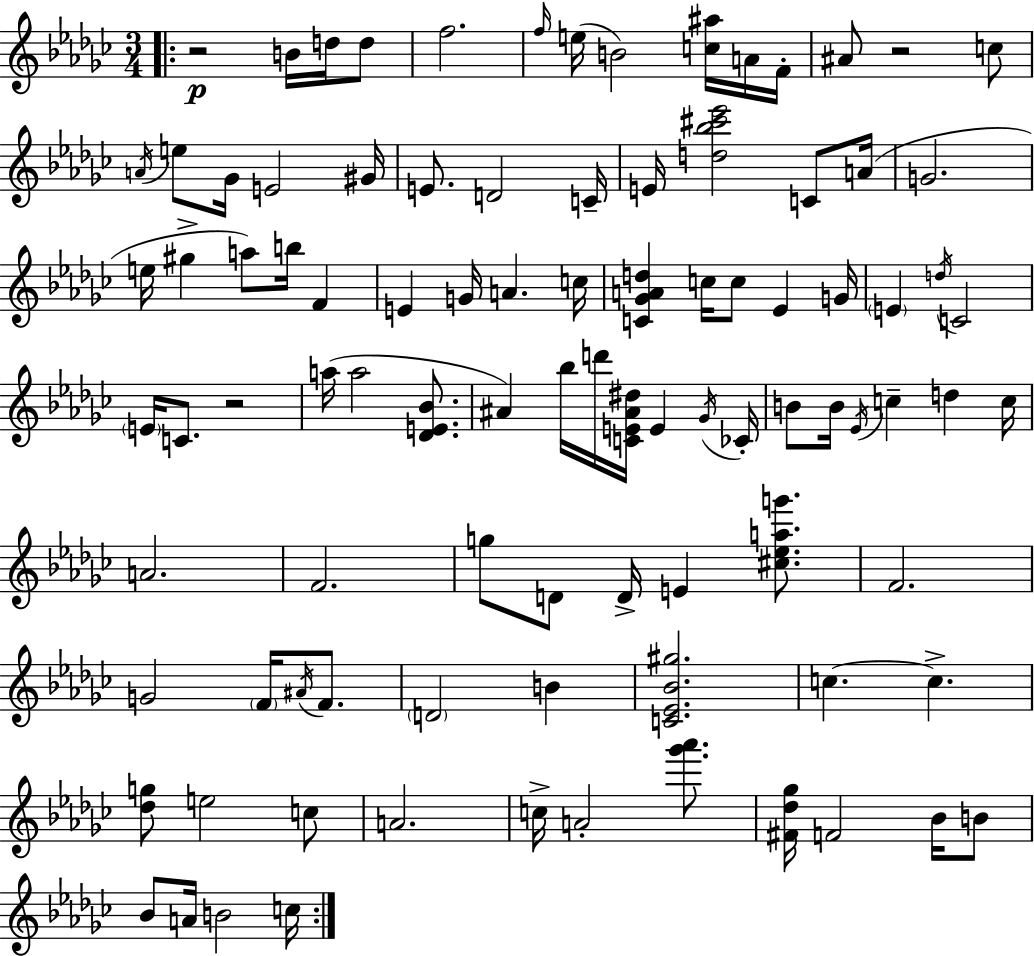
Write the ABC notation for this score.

X:1
T:
M:3/4
L:1/8
K:Ebm
|: !p!z4 =B/2 =d/2 =d | f6 | {f/2} (=e/2 =B4) [=c^a]/2 =A/2 .F/2 | ^A z4 =c |
{/=A/2} =e G/2 =E4 ^G/2 | =E3/2 =D4 !tenuto!=C/2 | =E/2 [=db^c'_e']4 =C (=A/2 | =G6 |
=e/2 !accent!^g2 =a) =b/2 F2 | =E2 =G/2 =A3 =c/2 | [=CG=A=d]2 =c/2 =c E2 =G/2 | =E2 {/=d/2} =C4 |
=E/2 =C3/2 z4 | (=a/2 =a4 [D=EB]3/2 | ^A2) b/2 =d'/2 [=C=E^A^d]/2 =E2 {/G/2} ._C/2 | =B =B/2 {/E/2} !tenuto!=c2 =d2 =c/2 |
=A6 | F6 | =g =D !accent!=D/2 =E2 [^c_e=a=g']3/2 | F6 |
=G4 F/2 {/^A/2} F3/2 | =D4 =B2 | [=CEB^g]6 | =c3- !accent!=c3 |
[d=g] =e4 =c | =A6 | !accent!=c/2 .=A4 [g'_a']3/2 | [^Fdg]/2 =F4 B/2 =B |
B =A/2 =B4 =c/2 :|